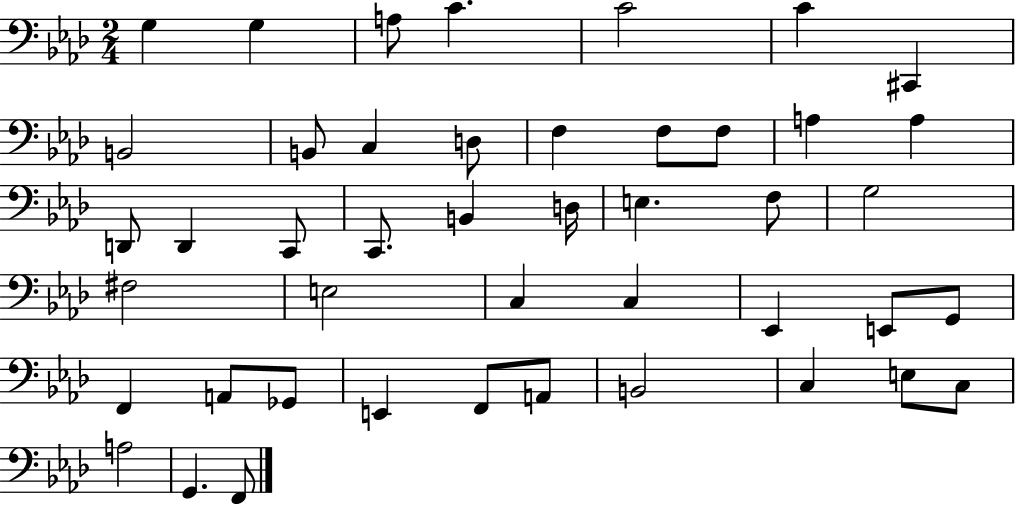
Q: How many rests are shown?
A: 0